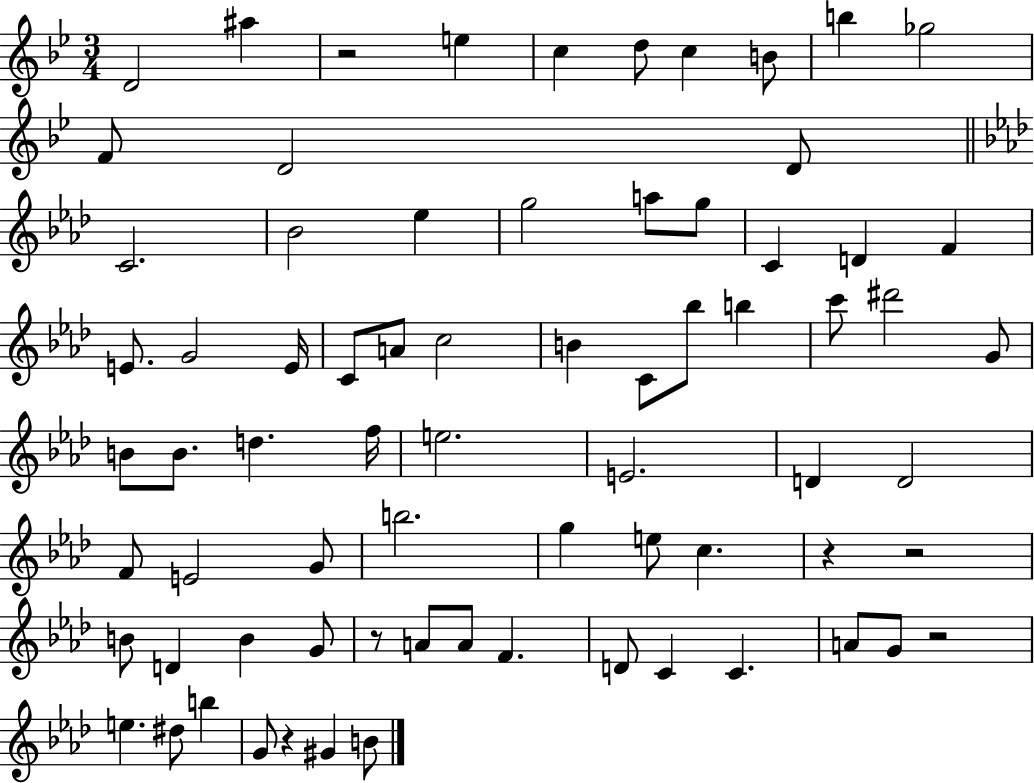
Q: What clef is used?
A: treble